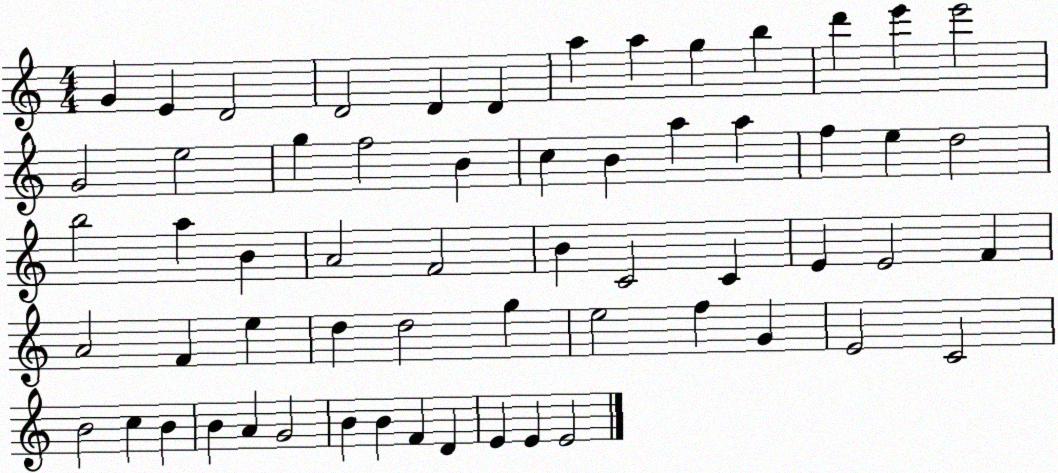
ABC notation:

X:1
T:
M:4/4
L:1/8
K:C
G2 E2 D4 | D4 D2 D2 | a2 a2 g2 b2 | d'2 e'2 e'4 |
G4 e4 | g2 f4 B2 | c2 B2 a2 a2 | f2 e2 d4 |
b4 a2 B2 | A4 F4 | B2 C4 C2 | E2 E4 F2 |
A4 F2 e2 | d2 d4 g2 | e4 f2 G2 | E4 C4 |
B4 c2 B2 | B2 A2 G4 | B2 B2 F2 D2 | E2 E2 E4 |]